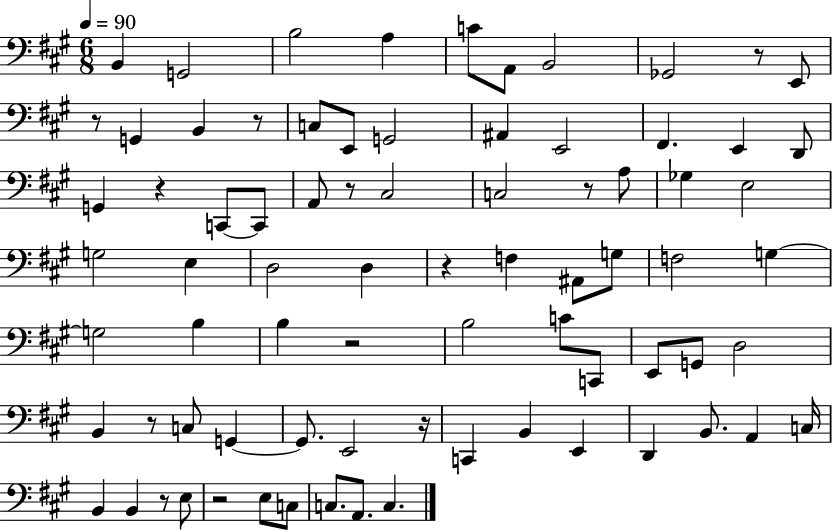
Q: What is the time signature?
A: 6/8